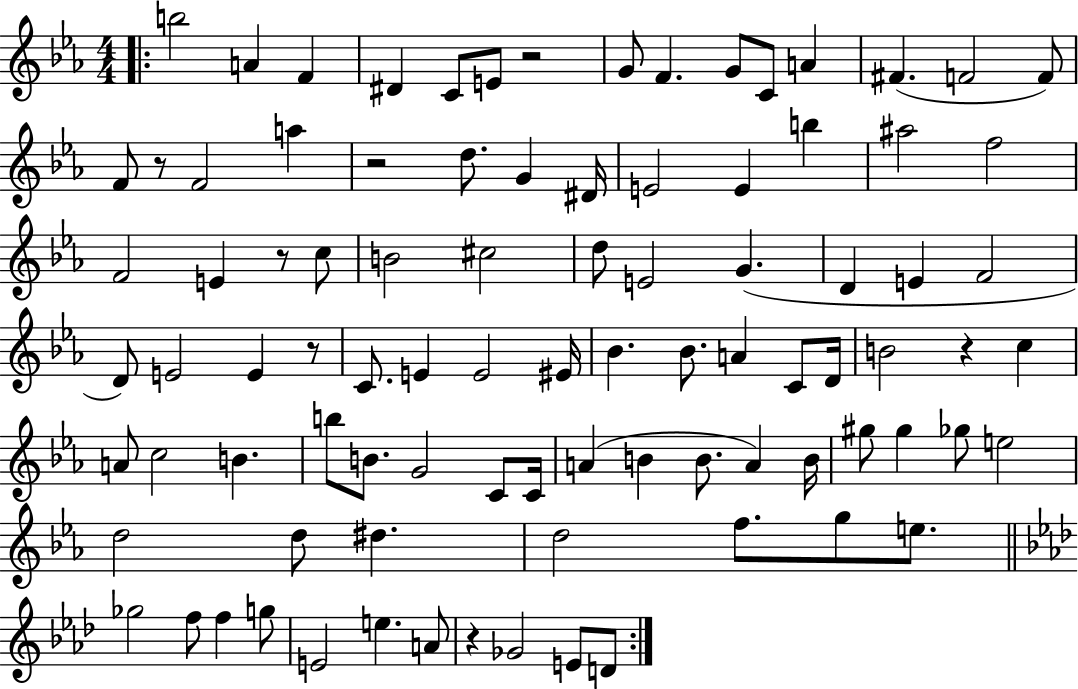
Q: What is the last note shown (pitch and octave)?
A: D4